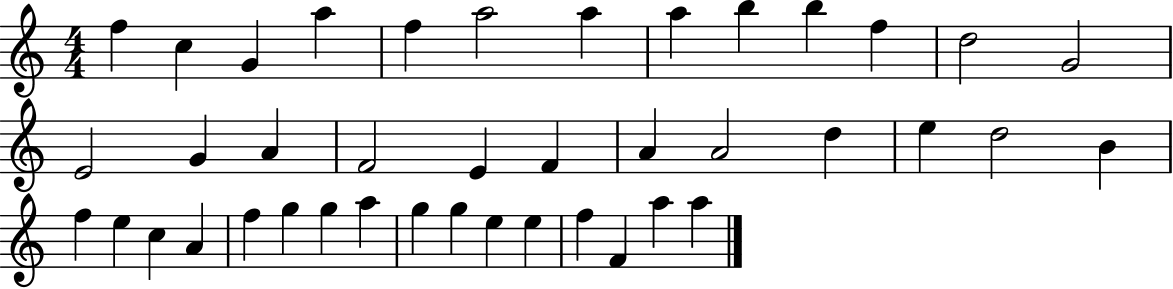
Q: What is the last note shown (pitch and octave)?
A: A5